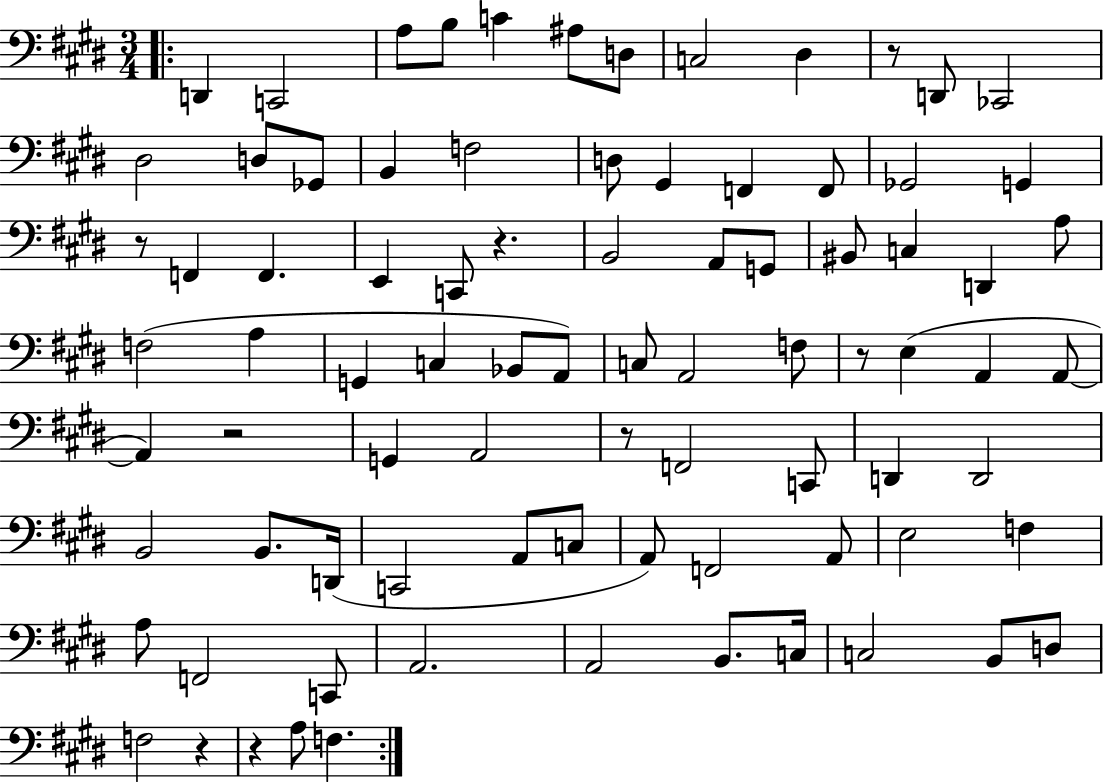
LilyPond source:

{
  \clef bass
  \numericTimeSignature
  \time 3/4
  \key e \major
  \repeat volta 2 { \bar ".|:" d,4 c,2 | a8 b8 c'4 ais8 d8 | c2 dis4 | r8 d,8 ces,2 | \break dis2 d8 ges,8 | b,4 f2 | d8 gis,4 f,4 f,8 | ges,2 g,4 | \break r8 f,4 f,4. | e,4 c,8 r4. | b,2 a,8 g,8 | bis,8 c4 d,4 a8 | \break f2( a4 | g,4 c4 bes,8 a,8) | c8 a,2 f8 | r8 e4( a,4 a,8~ | \break a,4) r2 | g,4 a,2 | r8 f,2 c,8 | d,4 d,2 | \break b,2 b,8. d,16( | c,2 a,8 c8 | a,8) f,2 a,8 | e2 f4 | \break a8 f,2 c,8 | a,2. | a,2 b,8. c16 | c2 b,8 d8 | \break f2 r4 | r4 a8 f4. | }
}